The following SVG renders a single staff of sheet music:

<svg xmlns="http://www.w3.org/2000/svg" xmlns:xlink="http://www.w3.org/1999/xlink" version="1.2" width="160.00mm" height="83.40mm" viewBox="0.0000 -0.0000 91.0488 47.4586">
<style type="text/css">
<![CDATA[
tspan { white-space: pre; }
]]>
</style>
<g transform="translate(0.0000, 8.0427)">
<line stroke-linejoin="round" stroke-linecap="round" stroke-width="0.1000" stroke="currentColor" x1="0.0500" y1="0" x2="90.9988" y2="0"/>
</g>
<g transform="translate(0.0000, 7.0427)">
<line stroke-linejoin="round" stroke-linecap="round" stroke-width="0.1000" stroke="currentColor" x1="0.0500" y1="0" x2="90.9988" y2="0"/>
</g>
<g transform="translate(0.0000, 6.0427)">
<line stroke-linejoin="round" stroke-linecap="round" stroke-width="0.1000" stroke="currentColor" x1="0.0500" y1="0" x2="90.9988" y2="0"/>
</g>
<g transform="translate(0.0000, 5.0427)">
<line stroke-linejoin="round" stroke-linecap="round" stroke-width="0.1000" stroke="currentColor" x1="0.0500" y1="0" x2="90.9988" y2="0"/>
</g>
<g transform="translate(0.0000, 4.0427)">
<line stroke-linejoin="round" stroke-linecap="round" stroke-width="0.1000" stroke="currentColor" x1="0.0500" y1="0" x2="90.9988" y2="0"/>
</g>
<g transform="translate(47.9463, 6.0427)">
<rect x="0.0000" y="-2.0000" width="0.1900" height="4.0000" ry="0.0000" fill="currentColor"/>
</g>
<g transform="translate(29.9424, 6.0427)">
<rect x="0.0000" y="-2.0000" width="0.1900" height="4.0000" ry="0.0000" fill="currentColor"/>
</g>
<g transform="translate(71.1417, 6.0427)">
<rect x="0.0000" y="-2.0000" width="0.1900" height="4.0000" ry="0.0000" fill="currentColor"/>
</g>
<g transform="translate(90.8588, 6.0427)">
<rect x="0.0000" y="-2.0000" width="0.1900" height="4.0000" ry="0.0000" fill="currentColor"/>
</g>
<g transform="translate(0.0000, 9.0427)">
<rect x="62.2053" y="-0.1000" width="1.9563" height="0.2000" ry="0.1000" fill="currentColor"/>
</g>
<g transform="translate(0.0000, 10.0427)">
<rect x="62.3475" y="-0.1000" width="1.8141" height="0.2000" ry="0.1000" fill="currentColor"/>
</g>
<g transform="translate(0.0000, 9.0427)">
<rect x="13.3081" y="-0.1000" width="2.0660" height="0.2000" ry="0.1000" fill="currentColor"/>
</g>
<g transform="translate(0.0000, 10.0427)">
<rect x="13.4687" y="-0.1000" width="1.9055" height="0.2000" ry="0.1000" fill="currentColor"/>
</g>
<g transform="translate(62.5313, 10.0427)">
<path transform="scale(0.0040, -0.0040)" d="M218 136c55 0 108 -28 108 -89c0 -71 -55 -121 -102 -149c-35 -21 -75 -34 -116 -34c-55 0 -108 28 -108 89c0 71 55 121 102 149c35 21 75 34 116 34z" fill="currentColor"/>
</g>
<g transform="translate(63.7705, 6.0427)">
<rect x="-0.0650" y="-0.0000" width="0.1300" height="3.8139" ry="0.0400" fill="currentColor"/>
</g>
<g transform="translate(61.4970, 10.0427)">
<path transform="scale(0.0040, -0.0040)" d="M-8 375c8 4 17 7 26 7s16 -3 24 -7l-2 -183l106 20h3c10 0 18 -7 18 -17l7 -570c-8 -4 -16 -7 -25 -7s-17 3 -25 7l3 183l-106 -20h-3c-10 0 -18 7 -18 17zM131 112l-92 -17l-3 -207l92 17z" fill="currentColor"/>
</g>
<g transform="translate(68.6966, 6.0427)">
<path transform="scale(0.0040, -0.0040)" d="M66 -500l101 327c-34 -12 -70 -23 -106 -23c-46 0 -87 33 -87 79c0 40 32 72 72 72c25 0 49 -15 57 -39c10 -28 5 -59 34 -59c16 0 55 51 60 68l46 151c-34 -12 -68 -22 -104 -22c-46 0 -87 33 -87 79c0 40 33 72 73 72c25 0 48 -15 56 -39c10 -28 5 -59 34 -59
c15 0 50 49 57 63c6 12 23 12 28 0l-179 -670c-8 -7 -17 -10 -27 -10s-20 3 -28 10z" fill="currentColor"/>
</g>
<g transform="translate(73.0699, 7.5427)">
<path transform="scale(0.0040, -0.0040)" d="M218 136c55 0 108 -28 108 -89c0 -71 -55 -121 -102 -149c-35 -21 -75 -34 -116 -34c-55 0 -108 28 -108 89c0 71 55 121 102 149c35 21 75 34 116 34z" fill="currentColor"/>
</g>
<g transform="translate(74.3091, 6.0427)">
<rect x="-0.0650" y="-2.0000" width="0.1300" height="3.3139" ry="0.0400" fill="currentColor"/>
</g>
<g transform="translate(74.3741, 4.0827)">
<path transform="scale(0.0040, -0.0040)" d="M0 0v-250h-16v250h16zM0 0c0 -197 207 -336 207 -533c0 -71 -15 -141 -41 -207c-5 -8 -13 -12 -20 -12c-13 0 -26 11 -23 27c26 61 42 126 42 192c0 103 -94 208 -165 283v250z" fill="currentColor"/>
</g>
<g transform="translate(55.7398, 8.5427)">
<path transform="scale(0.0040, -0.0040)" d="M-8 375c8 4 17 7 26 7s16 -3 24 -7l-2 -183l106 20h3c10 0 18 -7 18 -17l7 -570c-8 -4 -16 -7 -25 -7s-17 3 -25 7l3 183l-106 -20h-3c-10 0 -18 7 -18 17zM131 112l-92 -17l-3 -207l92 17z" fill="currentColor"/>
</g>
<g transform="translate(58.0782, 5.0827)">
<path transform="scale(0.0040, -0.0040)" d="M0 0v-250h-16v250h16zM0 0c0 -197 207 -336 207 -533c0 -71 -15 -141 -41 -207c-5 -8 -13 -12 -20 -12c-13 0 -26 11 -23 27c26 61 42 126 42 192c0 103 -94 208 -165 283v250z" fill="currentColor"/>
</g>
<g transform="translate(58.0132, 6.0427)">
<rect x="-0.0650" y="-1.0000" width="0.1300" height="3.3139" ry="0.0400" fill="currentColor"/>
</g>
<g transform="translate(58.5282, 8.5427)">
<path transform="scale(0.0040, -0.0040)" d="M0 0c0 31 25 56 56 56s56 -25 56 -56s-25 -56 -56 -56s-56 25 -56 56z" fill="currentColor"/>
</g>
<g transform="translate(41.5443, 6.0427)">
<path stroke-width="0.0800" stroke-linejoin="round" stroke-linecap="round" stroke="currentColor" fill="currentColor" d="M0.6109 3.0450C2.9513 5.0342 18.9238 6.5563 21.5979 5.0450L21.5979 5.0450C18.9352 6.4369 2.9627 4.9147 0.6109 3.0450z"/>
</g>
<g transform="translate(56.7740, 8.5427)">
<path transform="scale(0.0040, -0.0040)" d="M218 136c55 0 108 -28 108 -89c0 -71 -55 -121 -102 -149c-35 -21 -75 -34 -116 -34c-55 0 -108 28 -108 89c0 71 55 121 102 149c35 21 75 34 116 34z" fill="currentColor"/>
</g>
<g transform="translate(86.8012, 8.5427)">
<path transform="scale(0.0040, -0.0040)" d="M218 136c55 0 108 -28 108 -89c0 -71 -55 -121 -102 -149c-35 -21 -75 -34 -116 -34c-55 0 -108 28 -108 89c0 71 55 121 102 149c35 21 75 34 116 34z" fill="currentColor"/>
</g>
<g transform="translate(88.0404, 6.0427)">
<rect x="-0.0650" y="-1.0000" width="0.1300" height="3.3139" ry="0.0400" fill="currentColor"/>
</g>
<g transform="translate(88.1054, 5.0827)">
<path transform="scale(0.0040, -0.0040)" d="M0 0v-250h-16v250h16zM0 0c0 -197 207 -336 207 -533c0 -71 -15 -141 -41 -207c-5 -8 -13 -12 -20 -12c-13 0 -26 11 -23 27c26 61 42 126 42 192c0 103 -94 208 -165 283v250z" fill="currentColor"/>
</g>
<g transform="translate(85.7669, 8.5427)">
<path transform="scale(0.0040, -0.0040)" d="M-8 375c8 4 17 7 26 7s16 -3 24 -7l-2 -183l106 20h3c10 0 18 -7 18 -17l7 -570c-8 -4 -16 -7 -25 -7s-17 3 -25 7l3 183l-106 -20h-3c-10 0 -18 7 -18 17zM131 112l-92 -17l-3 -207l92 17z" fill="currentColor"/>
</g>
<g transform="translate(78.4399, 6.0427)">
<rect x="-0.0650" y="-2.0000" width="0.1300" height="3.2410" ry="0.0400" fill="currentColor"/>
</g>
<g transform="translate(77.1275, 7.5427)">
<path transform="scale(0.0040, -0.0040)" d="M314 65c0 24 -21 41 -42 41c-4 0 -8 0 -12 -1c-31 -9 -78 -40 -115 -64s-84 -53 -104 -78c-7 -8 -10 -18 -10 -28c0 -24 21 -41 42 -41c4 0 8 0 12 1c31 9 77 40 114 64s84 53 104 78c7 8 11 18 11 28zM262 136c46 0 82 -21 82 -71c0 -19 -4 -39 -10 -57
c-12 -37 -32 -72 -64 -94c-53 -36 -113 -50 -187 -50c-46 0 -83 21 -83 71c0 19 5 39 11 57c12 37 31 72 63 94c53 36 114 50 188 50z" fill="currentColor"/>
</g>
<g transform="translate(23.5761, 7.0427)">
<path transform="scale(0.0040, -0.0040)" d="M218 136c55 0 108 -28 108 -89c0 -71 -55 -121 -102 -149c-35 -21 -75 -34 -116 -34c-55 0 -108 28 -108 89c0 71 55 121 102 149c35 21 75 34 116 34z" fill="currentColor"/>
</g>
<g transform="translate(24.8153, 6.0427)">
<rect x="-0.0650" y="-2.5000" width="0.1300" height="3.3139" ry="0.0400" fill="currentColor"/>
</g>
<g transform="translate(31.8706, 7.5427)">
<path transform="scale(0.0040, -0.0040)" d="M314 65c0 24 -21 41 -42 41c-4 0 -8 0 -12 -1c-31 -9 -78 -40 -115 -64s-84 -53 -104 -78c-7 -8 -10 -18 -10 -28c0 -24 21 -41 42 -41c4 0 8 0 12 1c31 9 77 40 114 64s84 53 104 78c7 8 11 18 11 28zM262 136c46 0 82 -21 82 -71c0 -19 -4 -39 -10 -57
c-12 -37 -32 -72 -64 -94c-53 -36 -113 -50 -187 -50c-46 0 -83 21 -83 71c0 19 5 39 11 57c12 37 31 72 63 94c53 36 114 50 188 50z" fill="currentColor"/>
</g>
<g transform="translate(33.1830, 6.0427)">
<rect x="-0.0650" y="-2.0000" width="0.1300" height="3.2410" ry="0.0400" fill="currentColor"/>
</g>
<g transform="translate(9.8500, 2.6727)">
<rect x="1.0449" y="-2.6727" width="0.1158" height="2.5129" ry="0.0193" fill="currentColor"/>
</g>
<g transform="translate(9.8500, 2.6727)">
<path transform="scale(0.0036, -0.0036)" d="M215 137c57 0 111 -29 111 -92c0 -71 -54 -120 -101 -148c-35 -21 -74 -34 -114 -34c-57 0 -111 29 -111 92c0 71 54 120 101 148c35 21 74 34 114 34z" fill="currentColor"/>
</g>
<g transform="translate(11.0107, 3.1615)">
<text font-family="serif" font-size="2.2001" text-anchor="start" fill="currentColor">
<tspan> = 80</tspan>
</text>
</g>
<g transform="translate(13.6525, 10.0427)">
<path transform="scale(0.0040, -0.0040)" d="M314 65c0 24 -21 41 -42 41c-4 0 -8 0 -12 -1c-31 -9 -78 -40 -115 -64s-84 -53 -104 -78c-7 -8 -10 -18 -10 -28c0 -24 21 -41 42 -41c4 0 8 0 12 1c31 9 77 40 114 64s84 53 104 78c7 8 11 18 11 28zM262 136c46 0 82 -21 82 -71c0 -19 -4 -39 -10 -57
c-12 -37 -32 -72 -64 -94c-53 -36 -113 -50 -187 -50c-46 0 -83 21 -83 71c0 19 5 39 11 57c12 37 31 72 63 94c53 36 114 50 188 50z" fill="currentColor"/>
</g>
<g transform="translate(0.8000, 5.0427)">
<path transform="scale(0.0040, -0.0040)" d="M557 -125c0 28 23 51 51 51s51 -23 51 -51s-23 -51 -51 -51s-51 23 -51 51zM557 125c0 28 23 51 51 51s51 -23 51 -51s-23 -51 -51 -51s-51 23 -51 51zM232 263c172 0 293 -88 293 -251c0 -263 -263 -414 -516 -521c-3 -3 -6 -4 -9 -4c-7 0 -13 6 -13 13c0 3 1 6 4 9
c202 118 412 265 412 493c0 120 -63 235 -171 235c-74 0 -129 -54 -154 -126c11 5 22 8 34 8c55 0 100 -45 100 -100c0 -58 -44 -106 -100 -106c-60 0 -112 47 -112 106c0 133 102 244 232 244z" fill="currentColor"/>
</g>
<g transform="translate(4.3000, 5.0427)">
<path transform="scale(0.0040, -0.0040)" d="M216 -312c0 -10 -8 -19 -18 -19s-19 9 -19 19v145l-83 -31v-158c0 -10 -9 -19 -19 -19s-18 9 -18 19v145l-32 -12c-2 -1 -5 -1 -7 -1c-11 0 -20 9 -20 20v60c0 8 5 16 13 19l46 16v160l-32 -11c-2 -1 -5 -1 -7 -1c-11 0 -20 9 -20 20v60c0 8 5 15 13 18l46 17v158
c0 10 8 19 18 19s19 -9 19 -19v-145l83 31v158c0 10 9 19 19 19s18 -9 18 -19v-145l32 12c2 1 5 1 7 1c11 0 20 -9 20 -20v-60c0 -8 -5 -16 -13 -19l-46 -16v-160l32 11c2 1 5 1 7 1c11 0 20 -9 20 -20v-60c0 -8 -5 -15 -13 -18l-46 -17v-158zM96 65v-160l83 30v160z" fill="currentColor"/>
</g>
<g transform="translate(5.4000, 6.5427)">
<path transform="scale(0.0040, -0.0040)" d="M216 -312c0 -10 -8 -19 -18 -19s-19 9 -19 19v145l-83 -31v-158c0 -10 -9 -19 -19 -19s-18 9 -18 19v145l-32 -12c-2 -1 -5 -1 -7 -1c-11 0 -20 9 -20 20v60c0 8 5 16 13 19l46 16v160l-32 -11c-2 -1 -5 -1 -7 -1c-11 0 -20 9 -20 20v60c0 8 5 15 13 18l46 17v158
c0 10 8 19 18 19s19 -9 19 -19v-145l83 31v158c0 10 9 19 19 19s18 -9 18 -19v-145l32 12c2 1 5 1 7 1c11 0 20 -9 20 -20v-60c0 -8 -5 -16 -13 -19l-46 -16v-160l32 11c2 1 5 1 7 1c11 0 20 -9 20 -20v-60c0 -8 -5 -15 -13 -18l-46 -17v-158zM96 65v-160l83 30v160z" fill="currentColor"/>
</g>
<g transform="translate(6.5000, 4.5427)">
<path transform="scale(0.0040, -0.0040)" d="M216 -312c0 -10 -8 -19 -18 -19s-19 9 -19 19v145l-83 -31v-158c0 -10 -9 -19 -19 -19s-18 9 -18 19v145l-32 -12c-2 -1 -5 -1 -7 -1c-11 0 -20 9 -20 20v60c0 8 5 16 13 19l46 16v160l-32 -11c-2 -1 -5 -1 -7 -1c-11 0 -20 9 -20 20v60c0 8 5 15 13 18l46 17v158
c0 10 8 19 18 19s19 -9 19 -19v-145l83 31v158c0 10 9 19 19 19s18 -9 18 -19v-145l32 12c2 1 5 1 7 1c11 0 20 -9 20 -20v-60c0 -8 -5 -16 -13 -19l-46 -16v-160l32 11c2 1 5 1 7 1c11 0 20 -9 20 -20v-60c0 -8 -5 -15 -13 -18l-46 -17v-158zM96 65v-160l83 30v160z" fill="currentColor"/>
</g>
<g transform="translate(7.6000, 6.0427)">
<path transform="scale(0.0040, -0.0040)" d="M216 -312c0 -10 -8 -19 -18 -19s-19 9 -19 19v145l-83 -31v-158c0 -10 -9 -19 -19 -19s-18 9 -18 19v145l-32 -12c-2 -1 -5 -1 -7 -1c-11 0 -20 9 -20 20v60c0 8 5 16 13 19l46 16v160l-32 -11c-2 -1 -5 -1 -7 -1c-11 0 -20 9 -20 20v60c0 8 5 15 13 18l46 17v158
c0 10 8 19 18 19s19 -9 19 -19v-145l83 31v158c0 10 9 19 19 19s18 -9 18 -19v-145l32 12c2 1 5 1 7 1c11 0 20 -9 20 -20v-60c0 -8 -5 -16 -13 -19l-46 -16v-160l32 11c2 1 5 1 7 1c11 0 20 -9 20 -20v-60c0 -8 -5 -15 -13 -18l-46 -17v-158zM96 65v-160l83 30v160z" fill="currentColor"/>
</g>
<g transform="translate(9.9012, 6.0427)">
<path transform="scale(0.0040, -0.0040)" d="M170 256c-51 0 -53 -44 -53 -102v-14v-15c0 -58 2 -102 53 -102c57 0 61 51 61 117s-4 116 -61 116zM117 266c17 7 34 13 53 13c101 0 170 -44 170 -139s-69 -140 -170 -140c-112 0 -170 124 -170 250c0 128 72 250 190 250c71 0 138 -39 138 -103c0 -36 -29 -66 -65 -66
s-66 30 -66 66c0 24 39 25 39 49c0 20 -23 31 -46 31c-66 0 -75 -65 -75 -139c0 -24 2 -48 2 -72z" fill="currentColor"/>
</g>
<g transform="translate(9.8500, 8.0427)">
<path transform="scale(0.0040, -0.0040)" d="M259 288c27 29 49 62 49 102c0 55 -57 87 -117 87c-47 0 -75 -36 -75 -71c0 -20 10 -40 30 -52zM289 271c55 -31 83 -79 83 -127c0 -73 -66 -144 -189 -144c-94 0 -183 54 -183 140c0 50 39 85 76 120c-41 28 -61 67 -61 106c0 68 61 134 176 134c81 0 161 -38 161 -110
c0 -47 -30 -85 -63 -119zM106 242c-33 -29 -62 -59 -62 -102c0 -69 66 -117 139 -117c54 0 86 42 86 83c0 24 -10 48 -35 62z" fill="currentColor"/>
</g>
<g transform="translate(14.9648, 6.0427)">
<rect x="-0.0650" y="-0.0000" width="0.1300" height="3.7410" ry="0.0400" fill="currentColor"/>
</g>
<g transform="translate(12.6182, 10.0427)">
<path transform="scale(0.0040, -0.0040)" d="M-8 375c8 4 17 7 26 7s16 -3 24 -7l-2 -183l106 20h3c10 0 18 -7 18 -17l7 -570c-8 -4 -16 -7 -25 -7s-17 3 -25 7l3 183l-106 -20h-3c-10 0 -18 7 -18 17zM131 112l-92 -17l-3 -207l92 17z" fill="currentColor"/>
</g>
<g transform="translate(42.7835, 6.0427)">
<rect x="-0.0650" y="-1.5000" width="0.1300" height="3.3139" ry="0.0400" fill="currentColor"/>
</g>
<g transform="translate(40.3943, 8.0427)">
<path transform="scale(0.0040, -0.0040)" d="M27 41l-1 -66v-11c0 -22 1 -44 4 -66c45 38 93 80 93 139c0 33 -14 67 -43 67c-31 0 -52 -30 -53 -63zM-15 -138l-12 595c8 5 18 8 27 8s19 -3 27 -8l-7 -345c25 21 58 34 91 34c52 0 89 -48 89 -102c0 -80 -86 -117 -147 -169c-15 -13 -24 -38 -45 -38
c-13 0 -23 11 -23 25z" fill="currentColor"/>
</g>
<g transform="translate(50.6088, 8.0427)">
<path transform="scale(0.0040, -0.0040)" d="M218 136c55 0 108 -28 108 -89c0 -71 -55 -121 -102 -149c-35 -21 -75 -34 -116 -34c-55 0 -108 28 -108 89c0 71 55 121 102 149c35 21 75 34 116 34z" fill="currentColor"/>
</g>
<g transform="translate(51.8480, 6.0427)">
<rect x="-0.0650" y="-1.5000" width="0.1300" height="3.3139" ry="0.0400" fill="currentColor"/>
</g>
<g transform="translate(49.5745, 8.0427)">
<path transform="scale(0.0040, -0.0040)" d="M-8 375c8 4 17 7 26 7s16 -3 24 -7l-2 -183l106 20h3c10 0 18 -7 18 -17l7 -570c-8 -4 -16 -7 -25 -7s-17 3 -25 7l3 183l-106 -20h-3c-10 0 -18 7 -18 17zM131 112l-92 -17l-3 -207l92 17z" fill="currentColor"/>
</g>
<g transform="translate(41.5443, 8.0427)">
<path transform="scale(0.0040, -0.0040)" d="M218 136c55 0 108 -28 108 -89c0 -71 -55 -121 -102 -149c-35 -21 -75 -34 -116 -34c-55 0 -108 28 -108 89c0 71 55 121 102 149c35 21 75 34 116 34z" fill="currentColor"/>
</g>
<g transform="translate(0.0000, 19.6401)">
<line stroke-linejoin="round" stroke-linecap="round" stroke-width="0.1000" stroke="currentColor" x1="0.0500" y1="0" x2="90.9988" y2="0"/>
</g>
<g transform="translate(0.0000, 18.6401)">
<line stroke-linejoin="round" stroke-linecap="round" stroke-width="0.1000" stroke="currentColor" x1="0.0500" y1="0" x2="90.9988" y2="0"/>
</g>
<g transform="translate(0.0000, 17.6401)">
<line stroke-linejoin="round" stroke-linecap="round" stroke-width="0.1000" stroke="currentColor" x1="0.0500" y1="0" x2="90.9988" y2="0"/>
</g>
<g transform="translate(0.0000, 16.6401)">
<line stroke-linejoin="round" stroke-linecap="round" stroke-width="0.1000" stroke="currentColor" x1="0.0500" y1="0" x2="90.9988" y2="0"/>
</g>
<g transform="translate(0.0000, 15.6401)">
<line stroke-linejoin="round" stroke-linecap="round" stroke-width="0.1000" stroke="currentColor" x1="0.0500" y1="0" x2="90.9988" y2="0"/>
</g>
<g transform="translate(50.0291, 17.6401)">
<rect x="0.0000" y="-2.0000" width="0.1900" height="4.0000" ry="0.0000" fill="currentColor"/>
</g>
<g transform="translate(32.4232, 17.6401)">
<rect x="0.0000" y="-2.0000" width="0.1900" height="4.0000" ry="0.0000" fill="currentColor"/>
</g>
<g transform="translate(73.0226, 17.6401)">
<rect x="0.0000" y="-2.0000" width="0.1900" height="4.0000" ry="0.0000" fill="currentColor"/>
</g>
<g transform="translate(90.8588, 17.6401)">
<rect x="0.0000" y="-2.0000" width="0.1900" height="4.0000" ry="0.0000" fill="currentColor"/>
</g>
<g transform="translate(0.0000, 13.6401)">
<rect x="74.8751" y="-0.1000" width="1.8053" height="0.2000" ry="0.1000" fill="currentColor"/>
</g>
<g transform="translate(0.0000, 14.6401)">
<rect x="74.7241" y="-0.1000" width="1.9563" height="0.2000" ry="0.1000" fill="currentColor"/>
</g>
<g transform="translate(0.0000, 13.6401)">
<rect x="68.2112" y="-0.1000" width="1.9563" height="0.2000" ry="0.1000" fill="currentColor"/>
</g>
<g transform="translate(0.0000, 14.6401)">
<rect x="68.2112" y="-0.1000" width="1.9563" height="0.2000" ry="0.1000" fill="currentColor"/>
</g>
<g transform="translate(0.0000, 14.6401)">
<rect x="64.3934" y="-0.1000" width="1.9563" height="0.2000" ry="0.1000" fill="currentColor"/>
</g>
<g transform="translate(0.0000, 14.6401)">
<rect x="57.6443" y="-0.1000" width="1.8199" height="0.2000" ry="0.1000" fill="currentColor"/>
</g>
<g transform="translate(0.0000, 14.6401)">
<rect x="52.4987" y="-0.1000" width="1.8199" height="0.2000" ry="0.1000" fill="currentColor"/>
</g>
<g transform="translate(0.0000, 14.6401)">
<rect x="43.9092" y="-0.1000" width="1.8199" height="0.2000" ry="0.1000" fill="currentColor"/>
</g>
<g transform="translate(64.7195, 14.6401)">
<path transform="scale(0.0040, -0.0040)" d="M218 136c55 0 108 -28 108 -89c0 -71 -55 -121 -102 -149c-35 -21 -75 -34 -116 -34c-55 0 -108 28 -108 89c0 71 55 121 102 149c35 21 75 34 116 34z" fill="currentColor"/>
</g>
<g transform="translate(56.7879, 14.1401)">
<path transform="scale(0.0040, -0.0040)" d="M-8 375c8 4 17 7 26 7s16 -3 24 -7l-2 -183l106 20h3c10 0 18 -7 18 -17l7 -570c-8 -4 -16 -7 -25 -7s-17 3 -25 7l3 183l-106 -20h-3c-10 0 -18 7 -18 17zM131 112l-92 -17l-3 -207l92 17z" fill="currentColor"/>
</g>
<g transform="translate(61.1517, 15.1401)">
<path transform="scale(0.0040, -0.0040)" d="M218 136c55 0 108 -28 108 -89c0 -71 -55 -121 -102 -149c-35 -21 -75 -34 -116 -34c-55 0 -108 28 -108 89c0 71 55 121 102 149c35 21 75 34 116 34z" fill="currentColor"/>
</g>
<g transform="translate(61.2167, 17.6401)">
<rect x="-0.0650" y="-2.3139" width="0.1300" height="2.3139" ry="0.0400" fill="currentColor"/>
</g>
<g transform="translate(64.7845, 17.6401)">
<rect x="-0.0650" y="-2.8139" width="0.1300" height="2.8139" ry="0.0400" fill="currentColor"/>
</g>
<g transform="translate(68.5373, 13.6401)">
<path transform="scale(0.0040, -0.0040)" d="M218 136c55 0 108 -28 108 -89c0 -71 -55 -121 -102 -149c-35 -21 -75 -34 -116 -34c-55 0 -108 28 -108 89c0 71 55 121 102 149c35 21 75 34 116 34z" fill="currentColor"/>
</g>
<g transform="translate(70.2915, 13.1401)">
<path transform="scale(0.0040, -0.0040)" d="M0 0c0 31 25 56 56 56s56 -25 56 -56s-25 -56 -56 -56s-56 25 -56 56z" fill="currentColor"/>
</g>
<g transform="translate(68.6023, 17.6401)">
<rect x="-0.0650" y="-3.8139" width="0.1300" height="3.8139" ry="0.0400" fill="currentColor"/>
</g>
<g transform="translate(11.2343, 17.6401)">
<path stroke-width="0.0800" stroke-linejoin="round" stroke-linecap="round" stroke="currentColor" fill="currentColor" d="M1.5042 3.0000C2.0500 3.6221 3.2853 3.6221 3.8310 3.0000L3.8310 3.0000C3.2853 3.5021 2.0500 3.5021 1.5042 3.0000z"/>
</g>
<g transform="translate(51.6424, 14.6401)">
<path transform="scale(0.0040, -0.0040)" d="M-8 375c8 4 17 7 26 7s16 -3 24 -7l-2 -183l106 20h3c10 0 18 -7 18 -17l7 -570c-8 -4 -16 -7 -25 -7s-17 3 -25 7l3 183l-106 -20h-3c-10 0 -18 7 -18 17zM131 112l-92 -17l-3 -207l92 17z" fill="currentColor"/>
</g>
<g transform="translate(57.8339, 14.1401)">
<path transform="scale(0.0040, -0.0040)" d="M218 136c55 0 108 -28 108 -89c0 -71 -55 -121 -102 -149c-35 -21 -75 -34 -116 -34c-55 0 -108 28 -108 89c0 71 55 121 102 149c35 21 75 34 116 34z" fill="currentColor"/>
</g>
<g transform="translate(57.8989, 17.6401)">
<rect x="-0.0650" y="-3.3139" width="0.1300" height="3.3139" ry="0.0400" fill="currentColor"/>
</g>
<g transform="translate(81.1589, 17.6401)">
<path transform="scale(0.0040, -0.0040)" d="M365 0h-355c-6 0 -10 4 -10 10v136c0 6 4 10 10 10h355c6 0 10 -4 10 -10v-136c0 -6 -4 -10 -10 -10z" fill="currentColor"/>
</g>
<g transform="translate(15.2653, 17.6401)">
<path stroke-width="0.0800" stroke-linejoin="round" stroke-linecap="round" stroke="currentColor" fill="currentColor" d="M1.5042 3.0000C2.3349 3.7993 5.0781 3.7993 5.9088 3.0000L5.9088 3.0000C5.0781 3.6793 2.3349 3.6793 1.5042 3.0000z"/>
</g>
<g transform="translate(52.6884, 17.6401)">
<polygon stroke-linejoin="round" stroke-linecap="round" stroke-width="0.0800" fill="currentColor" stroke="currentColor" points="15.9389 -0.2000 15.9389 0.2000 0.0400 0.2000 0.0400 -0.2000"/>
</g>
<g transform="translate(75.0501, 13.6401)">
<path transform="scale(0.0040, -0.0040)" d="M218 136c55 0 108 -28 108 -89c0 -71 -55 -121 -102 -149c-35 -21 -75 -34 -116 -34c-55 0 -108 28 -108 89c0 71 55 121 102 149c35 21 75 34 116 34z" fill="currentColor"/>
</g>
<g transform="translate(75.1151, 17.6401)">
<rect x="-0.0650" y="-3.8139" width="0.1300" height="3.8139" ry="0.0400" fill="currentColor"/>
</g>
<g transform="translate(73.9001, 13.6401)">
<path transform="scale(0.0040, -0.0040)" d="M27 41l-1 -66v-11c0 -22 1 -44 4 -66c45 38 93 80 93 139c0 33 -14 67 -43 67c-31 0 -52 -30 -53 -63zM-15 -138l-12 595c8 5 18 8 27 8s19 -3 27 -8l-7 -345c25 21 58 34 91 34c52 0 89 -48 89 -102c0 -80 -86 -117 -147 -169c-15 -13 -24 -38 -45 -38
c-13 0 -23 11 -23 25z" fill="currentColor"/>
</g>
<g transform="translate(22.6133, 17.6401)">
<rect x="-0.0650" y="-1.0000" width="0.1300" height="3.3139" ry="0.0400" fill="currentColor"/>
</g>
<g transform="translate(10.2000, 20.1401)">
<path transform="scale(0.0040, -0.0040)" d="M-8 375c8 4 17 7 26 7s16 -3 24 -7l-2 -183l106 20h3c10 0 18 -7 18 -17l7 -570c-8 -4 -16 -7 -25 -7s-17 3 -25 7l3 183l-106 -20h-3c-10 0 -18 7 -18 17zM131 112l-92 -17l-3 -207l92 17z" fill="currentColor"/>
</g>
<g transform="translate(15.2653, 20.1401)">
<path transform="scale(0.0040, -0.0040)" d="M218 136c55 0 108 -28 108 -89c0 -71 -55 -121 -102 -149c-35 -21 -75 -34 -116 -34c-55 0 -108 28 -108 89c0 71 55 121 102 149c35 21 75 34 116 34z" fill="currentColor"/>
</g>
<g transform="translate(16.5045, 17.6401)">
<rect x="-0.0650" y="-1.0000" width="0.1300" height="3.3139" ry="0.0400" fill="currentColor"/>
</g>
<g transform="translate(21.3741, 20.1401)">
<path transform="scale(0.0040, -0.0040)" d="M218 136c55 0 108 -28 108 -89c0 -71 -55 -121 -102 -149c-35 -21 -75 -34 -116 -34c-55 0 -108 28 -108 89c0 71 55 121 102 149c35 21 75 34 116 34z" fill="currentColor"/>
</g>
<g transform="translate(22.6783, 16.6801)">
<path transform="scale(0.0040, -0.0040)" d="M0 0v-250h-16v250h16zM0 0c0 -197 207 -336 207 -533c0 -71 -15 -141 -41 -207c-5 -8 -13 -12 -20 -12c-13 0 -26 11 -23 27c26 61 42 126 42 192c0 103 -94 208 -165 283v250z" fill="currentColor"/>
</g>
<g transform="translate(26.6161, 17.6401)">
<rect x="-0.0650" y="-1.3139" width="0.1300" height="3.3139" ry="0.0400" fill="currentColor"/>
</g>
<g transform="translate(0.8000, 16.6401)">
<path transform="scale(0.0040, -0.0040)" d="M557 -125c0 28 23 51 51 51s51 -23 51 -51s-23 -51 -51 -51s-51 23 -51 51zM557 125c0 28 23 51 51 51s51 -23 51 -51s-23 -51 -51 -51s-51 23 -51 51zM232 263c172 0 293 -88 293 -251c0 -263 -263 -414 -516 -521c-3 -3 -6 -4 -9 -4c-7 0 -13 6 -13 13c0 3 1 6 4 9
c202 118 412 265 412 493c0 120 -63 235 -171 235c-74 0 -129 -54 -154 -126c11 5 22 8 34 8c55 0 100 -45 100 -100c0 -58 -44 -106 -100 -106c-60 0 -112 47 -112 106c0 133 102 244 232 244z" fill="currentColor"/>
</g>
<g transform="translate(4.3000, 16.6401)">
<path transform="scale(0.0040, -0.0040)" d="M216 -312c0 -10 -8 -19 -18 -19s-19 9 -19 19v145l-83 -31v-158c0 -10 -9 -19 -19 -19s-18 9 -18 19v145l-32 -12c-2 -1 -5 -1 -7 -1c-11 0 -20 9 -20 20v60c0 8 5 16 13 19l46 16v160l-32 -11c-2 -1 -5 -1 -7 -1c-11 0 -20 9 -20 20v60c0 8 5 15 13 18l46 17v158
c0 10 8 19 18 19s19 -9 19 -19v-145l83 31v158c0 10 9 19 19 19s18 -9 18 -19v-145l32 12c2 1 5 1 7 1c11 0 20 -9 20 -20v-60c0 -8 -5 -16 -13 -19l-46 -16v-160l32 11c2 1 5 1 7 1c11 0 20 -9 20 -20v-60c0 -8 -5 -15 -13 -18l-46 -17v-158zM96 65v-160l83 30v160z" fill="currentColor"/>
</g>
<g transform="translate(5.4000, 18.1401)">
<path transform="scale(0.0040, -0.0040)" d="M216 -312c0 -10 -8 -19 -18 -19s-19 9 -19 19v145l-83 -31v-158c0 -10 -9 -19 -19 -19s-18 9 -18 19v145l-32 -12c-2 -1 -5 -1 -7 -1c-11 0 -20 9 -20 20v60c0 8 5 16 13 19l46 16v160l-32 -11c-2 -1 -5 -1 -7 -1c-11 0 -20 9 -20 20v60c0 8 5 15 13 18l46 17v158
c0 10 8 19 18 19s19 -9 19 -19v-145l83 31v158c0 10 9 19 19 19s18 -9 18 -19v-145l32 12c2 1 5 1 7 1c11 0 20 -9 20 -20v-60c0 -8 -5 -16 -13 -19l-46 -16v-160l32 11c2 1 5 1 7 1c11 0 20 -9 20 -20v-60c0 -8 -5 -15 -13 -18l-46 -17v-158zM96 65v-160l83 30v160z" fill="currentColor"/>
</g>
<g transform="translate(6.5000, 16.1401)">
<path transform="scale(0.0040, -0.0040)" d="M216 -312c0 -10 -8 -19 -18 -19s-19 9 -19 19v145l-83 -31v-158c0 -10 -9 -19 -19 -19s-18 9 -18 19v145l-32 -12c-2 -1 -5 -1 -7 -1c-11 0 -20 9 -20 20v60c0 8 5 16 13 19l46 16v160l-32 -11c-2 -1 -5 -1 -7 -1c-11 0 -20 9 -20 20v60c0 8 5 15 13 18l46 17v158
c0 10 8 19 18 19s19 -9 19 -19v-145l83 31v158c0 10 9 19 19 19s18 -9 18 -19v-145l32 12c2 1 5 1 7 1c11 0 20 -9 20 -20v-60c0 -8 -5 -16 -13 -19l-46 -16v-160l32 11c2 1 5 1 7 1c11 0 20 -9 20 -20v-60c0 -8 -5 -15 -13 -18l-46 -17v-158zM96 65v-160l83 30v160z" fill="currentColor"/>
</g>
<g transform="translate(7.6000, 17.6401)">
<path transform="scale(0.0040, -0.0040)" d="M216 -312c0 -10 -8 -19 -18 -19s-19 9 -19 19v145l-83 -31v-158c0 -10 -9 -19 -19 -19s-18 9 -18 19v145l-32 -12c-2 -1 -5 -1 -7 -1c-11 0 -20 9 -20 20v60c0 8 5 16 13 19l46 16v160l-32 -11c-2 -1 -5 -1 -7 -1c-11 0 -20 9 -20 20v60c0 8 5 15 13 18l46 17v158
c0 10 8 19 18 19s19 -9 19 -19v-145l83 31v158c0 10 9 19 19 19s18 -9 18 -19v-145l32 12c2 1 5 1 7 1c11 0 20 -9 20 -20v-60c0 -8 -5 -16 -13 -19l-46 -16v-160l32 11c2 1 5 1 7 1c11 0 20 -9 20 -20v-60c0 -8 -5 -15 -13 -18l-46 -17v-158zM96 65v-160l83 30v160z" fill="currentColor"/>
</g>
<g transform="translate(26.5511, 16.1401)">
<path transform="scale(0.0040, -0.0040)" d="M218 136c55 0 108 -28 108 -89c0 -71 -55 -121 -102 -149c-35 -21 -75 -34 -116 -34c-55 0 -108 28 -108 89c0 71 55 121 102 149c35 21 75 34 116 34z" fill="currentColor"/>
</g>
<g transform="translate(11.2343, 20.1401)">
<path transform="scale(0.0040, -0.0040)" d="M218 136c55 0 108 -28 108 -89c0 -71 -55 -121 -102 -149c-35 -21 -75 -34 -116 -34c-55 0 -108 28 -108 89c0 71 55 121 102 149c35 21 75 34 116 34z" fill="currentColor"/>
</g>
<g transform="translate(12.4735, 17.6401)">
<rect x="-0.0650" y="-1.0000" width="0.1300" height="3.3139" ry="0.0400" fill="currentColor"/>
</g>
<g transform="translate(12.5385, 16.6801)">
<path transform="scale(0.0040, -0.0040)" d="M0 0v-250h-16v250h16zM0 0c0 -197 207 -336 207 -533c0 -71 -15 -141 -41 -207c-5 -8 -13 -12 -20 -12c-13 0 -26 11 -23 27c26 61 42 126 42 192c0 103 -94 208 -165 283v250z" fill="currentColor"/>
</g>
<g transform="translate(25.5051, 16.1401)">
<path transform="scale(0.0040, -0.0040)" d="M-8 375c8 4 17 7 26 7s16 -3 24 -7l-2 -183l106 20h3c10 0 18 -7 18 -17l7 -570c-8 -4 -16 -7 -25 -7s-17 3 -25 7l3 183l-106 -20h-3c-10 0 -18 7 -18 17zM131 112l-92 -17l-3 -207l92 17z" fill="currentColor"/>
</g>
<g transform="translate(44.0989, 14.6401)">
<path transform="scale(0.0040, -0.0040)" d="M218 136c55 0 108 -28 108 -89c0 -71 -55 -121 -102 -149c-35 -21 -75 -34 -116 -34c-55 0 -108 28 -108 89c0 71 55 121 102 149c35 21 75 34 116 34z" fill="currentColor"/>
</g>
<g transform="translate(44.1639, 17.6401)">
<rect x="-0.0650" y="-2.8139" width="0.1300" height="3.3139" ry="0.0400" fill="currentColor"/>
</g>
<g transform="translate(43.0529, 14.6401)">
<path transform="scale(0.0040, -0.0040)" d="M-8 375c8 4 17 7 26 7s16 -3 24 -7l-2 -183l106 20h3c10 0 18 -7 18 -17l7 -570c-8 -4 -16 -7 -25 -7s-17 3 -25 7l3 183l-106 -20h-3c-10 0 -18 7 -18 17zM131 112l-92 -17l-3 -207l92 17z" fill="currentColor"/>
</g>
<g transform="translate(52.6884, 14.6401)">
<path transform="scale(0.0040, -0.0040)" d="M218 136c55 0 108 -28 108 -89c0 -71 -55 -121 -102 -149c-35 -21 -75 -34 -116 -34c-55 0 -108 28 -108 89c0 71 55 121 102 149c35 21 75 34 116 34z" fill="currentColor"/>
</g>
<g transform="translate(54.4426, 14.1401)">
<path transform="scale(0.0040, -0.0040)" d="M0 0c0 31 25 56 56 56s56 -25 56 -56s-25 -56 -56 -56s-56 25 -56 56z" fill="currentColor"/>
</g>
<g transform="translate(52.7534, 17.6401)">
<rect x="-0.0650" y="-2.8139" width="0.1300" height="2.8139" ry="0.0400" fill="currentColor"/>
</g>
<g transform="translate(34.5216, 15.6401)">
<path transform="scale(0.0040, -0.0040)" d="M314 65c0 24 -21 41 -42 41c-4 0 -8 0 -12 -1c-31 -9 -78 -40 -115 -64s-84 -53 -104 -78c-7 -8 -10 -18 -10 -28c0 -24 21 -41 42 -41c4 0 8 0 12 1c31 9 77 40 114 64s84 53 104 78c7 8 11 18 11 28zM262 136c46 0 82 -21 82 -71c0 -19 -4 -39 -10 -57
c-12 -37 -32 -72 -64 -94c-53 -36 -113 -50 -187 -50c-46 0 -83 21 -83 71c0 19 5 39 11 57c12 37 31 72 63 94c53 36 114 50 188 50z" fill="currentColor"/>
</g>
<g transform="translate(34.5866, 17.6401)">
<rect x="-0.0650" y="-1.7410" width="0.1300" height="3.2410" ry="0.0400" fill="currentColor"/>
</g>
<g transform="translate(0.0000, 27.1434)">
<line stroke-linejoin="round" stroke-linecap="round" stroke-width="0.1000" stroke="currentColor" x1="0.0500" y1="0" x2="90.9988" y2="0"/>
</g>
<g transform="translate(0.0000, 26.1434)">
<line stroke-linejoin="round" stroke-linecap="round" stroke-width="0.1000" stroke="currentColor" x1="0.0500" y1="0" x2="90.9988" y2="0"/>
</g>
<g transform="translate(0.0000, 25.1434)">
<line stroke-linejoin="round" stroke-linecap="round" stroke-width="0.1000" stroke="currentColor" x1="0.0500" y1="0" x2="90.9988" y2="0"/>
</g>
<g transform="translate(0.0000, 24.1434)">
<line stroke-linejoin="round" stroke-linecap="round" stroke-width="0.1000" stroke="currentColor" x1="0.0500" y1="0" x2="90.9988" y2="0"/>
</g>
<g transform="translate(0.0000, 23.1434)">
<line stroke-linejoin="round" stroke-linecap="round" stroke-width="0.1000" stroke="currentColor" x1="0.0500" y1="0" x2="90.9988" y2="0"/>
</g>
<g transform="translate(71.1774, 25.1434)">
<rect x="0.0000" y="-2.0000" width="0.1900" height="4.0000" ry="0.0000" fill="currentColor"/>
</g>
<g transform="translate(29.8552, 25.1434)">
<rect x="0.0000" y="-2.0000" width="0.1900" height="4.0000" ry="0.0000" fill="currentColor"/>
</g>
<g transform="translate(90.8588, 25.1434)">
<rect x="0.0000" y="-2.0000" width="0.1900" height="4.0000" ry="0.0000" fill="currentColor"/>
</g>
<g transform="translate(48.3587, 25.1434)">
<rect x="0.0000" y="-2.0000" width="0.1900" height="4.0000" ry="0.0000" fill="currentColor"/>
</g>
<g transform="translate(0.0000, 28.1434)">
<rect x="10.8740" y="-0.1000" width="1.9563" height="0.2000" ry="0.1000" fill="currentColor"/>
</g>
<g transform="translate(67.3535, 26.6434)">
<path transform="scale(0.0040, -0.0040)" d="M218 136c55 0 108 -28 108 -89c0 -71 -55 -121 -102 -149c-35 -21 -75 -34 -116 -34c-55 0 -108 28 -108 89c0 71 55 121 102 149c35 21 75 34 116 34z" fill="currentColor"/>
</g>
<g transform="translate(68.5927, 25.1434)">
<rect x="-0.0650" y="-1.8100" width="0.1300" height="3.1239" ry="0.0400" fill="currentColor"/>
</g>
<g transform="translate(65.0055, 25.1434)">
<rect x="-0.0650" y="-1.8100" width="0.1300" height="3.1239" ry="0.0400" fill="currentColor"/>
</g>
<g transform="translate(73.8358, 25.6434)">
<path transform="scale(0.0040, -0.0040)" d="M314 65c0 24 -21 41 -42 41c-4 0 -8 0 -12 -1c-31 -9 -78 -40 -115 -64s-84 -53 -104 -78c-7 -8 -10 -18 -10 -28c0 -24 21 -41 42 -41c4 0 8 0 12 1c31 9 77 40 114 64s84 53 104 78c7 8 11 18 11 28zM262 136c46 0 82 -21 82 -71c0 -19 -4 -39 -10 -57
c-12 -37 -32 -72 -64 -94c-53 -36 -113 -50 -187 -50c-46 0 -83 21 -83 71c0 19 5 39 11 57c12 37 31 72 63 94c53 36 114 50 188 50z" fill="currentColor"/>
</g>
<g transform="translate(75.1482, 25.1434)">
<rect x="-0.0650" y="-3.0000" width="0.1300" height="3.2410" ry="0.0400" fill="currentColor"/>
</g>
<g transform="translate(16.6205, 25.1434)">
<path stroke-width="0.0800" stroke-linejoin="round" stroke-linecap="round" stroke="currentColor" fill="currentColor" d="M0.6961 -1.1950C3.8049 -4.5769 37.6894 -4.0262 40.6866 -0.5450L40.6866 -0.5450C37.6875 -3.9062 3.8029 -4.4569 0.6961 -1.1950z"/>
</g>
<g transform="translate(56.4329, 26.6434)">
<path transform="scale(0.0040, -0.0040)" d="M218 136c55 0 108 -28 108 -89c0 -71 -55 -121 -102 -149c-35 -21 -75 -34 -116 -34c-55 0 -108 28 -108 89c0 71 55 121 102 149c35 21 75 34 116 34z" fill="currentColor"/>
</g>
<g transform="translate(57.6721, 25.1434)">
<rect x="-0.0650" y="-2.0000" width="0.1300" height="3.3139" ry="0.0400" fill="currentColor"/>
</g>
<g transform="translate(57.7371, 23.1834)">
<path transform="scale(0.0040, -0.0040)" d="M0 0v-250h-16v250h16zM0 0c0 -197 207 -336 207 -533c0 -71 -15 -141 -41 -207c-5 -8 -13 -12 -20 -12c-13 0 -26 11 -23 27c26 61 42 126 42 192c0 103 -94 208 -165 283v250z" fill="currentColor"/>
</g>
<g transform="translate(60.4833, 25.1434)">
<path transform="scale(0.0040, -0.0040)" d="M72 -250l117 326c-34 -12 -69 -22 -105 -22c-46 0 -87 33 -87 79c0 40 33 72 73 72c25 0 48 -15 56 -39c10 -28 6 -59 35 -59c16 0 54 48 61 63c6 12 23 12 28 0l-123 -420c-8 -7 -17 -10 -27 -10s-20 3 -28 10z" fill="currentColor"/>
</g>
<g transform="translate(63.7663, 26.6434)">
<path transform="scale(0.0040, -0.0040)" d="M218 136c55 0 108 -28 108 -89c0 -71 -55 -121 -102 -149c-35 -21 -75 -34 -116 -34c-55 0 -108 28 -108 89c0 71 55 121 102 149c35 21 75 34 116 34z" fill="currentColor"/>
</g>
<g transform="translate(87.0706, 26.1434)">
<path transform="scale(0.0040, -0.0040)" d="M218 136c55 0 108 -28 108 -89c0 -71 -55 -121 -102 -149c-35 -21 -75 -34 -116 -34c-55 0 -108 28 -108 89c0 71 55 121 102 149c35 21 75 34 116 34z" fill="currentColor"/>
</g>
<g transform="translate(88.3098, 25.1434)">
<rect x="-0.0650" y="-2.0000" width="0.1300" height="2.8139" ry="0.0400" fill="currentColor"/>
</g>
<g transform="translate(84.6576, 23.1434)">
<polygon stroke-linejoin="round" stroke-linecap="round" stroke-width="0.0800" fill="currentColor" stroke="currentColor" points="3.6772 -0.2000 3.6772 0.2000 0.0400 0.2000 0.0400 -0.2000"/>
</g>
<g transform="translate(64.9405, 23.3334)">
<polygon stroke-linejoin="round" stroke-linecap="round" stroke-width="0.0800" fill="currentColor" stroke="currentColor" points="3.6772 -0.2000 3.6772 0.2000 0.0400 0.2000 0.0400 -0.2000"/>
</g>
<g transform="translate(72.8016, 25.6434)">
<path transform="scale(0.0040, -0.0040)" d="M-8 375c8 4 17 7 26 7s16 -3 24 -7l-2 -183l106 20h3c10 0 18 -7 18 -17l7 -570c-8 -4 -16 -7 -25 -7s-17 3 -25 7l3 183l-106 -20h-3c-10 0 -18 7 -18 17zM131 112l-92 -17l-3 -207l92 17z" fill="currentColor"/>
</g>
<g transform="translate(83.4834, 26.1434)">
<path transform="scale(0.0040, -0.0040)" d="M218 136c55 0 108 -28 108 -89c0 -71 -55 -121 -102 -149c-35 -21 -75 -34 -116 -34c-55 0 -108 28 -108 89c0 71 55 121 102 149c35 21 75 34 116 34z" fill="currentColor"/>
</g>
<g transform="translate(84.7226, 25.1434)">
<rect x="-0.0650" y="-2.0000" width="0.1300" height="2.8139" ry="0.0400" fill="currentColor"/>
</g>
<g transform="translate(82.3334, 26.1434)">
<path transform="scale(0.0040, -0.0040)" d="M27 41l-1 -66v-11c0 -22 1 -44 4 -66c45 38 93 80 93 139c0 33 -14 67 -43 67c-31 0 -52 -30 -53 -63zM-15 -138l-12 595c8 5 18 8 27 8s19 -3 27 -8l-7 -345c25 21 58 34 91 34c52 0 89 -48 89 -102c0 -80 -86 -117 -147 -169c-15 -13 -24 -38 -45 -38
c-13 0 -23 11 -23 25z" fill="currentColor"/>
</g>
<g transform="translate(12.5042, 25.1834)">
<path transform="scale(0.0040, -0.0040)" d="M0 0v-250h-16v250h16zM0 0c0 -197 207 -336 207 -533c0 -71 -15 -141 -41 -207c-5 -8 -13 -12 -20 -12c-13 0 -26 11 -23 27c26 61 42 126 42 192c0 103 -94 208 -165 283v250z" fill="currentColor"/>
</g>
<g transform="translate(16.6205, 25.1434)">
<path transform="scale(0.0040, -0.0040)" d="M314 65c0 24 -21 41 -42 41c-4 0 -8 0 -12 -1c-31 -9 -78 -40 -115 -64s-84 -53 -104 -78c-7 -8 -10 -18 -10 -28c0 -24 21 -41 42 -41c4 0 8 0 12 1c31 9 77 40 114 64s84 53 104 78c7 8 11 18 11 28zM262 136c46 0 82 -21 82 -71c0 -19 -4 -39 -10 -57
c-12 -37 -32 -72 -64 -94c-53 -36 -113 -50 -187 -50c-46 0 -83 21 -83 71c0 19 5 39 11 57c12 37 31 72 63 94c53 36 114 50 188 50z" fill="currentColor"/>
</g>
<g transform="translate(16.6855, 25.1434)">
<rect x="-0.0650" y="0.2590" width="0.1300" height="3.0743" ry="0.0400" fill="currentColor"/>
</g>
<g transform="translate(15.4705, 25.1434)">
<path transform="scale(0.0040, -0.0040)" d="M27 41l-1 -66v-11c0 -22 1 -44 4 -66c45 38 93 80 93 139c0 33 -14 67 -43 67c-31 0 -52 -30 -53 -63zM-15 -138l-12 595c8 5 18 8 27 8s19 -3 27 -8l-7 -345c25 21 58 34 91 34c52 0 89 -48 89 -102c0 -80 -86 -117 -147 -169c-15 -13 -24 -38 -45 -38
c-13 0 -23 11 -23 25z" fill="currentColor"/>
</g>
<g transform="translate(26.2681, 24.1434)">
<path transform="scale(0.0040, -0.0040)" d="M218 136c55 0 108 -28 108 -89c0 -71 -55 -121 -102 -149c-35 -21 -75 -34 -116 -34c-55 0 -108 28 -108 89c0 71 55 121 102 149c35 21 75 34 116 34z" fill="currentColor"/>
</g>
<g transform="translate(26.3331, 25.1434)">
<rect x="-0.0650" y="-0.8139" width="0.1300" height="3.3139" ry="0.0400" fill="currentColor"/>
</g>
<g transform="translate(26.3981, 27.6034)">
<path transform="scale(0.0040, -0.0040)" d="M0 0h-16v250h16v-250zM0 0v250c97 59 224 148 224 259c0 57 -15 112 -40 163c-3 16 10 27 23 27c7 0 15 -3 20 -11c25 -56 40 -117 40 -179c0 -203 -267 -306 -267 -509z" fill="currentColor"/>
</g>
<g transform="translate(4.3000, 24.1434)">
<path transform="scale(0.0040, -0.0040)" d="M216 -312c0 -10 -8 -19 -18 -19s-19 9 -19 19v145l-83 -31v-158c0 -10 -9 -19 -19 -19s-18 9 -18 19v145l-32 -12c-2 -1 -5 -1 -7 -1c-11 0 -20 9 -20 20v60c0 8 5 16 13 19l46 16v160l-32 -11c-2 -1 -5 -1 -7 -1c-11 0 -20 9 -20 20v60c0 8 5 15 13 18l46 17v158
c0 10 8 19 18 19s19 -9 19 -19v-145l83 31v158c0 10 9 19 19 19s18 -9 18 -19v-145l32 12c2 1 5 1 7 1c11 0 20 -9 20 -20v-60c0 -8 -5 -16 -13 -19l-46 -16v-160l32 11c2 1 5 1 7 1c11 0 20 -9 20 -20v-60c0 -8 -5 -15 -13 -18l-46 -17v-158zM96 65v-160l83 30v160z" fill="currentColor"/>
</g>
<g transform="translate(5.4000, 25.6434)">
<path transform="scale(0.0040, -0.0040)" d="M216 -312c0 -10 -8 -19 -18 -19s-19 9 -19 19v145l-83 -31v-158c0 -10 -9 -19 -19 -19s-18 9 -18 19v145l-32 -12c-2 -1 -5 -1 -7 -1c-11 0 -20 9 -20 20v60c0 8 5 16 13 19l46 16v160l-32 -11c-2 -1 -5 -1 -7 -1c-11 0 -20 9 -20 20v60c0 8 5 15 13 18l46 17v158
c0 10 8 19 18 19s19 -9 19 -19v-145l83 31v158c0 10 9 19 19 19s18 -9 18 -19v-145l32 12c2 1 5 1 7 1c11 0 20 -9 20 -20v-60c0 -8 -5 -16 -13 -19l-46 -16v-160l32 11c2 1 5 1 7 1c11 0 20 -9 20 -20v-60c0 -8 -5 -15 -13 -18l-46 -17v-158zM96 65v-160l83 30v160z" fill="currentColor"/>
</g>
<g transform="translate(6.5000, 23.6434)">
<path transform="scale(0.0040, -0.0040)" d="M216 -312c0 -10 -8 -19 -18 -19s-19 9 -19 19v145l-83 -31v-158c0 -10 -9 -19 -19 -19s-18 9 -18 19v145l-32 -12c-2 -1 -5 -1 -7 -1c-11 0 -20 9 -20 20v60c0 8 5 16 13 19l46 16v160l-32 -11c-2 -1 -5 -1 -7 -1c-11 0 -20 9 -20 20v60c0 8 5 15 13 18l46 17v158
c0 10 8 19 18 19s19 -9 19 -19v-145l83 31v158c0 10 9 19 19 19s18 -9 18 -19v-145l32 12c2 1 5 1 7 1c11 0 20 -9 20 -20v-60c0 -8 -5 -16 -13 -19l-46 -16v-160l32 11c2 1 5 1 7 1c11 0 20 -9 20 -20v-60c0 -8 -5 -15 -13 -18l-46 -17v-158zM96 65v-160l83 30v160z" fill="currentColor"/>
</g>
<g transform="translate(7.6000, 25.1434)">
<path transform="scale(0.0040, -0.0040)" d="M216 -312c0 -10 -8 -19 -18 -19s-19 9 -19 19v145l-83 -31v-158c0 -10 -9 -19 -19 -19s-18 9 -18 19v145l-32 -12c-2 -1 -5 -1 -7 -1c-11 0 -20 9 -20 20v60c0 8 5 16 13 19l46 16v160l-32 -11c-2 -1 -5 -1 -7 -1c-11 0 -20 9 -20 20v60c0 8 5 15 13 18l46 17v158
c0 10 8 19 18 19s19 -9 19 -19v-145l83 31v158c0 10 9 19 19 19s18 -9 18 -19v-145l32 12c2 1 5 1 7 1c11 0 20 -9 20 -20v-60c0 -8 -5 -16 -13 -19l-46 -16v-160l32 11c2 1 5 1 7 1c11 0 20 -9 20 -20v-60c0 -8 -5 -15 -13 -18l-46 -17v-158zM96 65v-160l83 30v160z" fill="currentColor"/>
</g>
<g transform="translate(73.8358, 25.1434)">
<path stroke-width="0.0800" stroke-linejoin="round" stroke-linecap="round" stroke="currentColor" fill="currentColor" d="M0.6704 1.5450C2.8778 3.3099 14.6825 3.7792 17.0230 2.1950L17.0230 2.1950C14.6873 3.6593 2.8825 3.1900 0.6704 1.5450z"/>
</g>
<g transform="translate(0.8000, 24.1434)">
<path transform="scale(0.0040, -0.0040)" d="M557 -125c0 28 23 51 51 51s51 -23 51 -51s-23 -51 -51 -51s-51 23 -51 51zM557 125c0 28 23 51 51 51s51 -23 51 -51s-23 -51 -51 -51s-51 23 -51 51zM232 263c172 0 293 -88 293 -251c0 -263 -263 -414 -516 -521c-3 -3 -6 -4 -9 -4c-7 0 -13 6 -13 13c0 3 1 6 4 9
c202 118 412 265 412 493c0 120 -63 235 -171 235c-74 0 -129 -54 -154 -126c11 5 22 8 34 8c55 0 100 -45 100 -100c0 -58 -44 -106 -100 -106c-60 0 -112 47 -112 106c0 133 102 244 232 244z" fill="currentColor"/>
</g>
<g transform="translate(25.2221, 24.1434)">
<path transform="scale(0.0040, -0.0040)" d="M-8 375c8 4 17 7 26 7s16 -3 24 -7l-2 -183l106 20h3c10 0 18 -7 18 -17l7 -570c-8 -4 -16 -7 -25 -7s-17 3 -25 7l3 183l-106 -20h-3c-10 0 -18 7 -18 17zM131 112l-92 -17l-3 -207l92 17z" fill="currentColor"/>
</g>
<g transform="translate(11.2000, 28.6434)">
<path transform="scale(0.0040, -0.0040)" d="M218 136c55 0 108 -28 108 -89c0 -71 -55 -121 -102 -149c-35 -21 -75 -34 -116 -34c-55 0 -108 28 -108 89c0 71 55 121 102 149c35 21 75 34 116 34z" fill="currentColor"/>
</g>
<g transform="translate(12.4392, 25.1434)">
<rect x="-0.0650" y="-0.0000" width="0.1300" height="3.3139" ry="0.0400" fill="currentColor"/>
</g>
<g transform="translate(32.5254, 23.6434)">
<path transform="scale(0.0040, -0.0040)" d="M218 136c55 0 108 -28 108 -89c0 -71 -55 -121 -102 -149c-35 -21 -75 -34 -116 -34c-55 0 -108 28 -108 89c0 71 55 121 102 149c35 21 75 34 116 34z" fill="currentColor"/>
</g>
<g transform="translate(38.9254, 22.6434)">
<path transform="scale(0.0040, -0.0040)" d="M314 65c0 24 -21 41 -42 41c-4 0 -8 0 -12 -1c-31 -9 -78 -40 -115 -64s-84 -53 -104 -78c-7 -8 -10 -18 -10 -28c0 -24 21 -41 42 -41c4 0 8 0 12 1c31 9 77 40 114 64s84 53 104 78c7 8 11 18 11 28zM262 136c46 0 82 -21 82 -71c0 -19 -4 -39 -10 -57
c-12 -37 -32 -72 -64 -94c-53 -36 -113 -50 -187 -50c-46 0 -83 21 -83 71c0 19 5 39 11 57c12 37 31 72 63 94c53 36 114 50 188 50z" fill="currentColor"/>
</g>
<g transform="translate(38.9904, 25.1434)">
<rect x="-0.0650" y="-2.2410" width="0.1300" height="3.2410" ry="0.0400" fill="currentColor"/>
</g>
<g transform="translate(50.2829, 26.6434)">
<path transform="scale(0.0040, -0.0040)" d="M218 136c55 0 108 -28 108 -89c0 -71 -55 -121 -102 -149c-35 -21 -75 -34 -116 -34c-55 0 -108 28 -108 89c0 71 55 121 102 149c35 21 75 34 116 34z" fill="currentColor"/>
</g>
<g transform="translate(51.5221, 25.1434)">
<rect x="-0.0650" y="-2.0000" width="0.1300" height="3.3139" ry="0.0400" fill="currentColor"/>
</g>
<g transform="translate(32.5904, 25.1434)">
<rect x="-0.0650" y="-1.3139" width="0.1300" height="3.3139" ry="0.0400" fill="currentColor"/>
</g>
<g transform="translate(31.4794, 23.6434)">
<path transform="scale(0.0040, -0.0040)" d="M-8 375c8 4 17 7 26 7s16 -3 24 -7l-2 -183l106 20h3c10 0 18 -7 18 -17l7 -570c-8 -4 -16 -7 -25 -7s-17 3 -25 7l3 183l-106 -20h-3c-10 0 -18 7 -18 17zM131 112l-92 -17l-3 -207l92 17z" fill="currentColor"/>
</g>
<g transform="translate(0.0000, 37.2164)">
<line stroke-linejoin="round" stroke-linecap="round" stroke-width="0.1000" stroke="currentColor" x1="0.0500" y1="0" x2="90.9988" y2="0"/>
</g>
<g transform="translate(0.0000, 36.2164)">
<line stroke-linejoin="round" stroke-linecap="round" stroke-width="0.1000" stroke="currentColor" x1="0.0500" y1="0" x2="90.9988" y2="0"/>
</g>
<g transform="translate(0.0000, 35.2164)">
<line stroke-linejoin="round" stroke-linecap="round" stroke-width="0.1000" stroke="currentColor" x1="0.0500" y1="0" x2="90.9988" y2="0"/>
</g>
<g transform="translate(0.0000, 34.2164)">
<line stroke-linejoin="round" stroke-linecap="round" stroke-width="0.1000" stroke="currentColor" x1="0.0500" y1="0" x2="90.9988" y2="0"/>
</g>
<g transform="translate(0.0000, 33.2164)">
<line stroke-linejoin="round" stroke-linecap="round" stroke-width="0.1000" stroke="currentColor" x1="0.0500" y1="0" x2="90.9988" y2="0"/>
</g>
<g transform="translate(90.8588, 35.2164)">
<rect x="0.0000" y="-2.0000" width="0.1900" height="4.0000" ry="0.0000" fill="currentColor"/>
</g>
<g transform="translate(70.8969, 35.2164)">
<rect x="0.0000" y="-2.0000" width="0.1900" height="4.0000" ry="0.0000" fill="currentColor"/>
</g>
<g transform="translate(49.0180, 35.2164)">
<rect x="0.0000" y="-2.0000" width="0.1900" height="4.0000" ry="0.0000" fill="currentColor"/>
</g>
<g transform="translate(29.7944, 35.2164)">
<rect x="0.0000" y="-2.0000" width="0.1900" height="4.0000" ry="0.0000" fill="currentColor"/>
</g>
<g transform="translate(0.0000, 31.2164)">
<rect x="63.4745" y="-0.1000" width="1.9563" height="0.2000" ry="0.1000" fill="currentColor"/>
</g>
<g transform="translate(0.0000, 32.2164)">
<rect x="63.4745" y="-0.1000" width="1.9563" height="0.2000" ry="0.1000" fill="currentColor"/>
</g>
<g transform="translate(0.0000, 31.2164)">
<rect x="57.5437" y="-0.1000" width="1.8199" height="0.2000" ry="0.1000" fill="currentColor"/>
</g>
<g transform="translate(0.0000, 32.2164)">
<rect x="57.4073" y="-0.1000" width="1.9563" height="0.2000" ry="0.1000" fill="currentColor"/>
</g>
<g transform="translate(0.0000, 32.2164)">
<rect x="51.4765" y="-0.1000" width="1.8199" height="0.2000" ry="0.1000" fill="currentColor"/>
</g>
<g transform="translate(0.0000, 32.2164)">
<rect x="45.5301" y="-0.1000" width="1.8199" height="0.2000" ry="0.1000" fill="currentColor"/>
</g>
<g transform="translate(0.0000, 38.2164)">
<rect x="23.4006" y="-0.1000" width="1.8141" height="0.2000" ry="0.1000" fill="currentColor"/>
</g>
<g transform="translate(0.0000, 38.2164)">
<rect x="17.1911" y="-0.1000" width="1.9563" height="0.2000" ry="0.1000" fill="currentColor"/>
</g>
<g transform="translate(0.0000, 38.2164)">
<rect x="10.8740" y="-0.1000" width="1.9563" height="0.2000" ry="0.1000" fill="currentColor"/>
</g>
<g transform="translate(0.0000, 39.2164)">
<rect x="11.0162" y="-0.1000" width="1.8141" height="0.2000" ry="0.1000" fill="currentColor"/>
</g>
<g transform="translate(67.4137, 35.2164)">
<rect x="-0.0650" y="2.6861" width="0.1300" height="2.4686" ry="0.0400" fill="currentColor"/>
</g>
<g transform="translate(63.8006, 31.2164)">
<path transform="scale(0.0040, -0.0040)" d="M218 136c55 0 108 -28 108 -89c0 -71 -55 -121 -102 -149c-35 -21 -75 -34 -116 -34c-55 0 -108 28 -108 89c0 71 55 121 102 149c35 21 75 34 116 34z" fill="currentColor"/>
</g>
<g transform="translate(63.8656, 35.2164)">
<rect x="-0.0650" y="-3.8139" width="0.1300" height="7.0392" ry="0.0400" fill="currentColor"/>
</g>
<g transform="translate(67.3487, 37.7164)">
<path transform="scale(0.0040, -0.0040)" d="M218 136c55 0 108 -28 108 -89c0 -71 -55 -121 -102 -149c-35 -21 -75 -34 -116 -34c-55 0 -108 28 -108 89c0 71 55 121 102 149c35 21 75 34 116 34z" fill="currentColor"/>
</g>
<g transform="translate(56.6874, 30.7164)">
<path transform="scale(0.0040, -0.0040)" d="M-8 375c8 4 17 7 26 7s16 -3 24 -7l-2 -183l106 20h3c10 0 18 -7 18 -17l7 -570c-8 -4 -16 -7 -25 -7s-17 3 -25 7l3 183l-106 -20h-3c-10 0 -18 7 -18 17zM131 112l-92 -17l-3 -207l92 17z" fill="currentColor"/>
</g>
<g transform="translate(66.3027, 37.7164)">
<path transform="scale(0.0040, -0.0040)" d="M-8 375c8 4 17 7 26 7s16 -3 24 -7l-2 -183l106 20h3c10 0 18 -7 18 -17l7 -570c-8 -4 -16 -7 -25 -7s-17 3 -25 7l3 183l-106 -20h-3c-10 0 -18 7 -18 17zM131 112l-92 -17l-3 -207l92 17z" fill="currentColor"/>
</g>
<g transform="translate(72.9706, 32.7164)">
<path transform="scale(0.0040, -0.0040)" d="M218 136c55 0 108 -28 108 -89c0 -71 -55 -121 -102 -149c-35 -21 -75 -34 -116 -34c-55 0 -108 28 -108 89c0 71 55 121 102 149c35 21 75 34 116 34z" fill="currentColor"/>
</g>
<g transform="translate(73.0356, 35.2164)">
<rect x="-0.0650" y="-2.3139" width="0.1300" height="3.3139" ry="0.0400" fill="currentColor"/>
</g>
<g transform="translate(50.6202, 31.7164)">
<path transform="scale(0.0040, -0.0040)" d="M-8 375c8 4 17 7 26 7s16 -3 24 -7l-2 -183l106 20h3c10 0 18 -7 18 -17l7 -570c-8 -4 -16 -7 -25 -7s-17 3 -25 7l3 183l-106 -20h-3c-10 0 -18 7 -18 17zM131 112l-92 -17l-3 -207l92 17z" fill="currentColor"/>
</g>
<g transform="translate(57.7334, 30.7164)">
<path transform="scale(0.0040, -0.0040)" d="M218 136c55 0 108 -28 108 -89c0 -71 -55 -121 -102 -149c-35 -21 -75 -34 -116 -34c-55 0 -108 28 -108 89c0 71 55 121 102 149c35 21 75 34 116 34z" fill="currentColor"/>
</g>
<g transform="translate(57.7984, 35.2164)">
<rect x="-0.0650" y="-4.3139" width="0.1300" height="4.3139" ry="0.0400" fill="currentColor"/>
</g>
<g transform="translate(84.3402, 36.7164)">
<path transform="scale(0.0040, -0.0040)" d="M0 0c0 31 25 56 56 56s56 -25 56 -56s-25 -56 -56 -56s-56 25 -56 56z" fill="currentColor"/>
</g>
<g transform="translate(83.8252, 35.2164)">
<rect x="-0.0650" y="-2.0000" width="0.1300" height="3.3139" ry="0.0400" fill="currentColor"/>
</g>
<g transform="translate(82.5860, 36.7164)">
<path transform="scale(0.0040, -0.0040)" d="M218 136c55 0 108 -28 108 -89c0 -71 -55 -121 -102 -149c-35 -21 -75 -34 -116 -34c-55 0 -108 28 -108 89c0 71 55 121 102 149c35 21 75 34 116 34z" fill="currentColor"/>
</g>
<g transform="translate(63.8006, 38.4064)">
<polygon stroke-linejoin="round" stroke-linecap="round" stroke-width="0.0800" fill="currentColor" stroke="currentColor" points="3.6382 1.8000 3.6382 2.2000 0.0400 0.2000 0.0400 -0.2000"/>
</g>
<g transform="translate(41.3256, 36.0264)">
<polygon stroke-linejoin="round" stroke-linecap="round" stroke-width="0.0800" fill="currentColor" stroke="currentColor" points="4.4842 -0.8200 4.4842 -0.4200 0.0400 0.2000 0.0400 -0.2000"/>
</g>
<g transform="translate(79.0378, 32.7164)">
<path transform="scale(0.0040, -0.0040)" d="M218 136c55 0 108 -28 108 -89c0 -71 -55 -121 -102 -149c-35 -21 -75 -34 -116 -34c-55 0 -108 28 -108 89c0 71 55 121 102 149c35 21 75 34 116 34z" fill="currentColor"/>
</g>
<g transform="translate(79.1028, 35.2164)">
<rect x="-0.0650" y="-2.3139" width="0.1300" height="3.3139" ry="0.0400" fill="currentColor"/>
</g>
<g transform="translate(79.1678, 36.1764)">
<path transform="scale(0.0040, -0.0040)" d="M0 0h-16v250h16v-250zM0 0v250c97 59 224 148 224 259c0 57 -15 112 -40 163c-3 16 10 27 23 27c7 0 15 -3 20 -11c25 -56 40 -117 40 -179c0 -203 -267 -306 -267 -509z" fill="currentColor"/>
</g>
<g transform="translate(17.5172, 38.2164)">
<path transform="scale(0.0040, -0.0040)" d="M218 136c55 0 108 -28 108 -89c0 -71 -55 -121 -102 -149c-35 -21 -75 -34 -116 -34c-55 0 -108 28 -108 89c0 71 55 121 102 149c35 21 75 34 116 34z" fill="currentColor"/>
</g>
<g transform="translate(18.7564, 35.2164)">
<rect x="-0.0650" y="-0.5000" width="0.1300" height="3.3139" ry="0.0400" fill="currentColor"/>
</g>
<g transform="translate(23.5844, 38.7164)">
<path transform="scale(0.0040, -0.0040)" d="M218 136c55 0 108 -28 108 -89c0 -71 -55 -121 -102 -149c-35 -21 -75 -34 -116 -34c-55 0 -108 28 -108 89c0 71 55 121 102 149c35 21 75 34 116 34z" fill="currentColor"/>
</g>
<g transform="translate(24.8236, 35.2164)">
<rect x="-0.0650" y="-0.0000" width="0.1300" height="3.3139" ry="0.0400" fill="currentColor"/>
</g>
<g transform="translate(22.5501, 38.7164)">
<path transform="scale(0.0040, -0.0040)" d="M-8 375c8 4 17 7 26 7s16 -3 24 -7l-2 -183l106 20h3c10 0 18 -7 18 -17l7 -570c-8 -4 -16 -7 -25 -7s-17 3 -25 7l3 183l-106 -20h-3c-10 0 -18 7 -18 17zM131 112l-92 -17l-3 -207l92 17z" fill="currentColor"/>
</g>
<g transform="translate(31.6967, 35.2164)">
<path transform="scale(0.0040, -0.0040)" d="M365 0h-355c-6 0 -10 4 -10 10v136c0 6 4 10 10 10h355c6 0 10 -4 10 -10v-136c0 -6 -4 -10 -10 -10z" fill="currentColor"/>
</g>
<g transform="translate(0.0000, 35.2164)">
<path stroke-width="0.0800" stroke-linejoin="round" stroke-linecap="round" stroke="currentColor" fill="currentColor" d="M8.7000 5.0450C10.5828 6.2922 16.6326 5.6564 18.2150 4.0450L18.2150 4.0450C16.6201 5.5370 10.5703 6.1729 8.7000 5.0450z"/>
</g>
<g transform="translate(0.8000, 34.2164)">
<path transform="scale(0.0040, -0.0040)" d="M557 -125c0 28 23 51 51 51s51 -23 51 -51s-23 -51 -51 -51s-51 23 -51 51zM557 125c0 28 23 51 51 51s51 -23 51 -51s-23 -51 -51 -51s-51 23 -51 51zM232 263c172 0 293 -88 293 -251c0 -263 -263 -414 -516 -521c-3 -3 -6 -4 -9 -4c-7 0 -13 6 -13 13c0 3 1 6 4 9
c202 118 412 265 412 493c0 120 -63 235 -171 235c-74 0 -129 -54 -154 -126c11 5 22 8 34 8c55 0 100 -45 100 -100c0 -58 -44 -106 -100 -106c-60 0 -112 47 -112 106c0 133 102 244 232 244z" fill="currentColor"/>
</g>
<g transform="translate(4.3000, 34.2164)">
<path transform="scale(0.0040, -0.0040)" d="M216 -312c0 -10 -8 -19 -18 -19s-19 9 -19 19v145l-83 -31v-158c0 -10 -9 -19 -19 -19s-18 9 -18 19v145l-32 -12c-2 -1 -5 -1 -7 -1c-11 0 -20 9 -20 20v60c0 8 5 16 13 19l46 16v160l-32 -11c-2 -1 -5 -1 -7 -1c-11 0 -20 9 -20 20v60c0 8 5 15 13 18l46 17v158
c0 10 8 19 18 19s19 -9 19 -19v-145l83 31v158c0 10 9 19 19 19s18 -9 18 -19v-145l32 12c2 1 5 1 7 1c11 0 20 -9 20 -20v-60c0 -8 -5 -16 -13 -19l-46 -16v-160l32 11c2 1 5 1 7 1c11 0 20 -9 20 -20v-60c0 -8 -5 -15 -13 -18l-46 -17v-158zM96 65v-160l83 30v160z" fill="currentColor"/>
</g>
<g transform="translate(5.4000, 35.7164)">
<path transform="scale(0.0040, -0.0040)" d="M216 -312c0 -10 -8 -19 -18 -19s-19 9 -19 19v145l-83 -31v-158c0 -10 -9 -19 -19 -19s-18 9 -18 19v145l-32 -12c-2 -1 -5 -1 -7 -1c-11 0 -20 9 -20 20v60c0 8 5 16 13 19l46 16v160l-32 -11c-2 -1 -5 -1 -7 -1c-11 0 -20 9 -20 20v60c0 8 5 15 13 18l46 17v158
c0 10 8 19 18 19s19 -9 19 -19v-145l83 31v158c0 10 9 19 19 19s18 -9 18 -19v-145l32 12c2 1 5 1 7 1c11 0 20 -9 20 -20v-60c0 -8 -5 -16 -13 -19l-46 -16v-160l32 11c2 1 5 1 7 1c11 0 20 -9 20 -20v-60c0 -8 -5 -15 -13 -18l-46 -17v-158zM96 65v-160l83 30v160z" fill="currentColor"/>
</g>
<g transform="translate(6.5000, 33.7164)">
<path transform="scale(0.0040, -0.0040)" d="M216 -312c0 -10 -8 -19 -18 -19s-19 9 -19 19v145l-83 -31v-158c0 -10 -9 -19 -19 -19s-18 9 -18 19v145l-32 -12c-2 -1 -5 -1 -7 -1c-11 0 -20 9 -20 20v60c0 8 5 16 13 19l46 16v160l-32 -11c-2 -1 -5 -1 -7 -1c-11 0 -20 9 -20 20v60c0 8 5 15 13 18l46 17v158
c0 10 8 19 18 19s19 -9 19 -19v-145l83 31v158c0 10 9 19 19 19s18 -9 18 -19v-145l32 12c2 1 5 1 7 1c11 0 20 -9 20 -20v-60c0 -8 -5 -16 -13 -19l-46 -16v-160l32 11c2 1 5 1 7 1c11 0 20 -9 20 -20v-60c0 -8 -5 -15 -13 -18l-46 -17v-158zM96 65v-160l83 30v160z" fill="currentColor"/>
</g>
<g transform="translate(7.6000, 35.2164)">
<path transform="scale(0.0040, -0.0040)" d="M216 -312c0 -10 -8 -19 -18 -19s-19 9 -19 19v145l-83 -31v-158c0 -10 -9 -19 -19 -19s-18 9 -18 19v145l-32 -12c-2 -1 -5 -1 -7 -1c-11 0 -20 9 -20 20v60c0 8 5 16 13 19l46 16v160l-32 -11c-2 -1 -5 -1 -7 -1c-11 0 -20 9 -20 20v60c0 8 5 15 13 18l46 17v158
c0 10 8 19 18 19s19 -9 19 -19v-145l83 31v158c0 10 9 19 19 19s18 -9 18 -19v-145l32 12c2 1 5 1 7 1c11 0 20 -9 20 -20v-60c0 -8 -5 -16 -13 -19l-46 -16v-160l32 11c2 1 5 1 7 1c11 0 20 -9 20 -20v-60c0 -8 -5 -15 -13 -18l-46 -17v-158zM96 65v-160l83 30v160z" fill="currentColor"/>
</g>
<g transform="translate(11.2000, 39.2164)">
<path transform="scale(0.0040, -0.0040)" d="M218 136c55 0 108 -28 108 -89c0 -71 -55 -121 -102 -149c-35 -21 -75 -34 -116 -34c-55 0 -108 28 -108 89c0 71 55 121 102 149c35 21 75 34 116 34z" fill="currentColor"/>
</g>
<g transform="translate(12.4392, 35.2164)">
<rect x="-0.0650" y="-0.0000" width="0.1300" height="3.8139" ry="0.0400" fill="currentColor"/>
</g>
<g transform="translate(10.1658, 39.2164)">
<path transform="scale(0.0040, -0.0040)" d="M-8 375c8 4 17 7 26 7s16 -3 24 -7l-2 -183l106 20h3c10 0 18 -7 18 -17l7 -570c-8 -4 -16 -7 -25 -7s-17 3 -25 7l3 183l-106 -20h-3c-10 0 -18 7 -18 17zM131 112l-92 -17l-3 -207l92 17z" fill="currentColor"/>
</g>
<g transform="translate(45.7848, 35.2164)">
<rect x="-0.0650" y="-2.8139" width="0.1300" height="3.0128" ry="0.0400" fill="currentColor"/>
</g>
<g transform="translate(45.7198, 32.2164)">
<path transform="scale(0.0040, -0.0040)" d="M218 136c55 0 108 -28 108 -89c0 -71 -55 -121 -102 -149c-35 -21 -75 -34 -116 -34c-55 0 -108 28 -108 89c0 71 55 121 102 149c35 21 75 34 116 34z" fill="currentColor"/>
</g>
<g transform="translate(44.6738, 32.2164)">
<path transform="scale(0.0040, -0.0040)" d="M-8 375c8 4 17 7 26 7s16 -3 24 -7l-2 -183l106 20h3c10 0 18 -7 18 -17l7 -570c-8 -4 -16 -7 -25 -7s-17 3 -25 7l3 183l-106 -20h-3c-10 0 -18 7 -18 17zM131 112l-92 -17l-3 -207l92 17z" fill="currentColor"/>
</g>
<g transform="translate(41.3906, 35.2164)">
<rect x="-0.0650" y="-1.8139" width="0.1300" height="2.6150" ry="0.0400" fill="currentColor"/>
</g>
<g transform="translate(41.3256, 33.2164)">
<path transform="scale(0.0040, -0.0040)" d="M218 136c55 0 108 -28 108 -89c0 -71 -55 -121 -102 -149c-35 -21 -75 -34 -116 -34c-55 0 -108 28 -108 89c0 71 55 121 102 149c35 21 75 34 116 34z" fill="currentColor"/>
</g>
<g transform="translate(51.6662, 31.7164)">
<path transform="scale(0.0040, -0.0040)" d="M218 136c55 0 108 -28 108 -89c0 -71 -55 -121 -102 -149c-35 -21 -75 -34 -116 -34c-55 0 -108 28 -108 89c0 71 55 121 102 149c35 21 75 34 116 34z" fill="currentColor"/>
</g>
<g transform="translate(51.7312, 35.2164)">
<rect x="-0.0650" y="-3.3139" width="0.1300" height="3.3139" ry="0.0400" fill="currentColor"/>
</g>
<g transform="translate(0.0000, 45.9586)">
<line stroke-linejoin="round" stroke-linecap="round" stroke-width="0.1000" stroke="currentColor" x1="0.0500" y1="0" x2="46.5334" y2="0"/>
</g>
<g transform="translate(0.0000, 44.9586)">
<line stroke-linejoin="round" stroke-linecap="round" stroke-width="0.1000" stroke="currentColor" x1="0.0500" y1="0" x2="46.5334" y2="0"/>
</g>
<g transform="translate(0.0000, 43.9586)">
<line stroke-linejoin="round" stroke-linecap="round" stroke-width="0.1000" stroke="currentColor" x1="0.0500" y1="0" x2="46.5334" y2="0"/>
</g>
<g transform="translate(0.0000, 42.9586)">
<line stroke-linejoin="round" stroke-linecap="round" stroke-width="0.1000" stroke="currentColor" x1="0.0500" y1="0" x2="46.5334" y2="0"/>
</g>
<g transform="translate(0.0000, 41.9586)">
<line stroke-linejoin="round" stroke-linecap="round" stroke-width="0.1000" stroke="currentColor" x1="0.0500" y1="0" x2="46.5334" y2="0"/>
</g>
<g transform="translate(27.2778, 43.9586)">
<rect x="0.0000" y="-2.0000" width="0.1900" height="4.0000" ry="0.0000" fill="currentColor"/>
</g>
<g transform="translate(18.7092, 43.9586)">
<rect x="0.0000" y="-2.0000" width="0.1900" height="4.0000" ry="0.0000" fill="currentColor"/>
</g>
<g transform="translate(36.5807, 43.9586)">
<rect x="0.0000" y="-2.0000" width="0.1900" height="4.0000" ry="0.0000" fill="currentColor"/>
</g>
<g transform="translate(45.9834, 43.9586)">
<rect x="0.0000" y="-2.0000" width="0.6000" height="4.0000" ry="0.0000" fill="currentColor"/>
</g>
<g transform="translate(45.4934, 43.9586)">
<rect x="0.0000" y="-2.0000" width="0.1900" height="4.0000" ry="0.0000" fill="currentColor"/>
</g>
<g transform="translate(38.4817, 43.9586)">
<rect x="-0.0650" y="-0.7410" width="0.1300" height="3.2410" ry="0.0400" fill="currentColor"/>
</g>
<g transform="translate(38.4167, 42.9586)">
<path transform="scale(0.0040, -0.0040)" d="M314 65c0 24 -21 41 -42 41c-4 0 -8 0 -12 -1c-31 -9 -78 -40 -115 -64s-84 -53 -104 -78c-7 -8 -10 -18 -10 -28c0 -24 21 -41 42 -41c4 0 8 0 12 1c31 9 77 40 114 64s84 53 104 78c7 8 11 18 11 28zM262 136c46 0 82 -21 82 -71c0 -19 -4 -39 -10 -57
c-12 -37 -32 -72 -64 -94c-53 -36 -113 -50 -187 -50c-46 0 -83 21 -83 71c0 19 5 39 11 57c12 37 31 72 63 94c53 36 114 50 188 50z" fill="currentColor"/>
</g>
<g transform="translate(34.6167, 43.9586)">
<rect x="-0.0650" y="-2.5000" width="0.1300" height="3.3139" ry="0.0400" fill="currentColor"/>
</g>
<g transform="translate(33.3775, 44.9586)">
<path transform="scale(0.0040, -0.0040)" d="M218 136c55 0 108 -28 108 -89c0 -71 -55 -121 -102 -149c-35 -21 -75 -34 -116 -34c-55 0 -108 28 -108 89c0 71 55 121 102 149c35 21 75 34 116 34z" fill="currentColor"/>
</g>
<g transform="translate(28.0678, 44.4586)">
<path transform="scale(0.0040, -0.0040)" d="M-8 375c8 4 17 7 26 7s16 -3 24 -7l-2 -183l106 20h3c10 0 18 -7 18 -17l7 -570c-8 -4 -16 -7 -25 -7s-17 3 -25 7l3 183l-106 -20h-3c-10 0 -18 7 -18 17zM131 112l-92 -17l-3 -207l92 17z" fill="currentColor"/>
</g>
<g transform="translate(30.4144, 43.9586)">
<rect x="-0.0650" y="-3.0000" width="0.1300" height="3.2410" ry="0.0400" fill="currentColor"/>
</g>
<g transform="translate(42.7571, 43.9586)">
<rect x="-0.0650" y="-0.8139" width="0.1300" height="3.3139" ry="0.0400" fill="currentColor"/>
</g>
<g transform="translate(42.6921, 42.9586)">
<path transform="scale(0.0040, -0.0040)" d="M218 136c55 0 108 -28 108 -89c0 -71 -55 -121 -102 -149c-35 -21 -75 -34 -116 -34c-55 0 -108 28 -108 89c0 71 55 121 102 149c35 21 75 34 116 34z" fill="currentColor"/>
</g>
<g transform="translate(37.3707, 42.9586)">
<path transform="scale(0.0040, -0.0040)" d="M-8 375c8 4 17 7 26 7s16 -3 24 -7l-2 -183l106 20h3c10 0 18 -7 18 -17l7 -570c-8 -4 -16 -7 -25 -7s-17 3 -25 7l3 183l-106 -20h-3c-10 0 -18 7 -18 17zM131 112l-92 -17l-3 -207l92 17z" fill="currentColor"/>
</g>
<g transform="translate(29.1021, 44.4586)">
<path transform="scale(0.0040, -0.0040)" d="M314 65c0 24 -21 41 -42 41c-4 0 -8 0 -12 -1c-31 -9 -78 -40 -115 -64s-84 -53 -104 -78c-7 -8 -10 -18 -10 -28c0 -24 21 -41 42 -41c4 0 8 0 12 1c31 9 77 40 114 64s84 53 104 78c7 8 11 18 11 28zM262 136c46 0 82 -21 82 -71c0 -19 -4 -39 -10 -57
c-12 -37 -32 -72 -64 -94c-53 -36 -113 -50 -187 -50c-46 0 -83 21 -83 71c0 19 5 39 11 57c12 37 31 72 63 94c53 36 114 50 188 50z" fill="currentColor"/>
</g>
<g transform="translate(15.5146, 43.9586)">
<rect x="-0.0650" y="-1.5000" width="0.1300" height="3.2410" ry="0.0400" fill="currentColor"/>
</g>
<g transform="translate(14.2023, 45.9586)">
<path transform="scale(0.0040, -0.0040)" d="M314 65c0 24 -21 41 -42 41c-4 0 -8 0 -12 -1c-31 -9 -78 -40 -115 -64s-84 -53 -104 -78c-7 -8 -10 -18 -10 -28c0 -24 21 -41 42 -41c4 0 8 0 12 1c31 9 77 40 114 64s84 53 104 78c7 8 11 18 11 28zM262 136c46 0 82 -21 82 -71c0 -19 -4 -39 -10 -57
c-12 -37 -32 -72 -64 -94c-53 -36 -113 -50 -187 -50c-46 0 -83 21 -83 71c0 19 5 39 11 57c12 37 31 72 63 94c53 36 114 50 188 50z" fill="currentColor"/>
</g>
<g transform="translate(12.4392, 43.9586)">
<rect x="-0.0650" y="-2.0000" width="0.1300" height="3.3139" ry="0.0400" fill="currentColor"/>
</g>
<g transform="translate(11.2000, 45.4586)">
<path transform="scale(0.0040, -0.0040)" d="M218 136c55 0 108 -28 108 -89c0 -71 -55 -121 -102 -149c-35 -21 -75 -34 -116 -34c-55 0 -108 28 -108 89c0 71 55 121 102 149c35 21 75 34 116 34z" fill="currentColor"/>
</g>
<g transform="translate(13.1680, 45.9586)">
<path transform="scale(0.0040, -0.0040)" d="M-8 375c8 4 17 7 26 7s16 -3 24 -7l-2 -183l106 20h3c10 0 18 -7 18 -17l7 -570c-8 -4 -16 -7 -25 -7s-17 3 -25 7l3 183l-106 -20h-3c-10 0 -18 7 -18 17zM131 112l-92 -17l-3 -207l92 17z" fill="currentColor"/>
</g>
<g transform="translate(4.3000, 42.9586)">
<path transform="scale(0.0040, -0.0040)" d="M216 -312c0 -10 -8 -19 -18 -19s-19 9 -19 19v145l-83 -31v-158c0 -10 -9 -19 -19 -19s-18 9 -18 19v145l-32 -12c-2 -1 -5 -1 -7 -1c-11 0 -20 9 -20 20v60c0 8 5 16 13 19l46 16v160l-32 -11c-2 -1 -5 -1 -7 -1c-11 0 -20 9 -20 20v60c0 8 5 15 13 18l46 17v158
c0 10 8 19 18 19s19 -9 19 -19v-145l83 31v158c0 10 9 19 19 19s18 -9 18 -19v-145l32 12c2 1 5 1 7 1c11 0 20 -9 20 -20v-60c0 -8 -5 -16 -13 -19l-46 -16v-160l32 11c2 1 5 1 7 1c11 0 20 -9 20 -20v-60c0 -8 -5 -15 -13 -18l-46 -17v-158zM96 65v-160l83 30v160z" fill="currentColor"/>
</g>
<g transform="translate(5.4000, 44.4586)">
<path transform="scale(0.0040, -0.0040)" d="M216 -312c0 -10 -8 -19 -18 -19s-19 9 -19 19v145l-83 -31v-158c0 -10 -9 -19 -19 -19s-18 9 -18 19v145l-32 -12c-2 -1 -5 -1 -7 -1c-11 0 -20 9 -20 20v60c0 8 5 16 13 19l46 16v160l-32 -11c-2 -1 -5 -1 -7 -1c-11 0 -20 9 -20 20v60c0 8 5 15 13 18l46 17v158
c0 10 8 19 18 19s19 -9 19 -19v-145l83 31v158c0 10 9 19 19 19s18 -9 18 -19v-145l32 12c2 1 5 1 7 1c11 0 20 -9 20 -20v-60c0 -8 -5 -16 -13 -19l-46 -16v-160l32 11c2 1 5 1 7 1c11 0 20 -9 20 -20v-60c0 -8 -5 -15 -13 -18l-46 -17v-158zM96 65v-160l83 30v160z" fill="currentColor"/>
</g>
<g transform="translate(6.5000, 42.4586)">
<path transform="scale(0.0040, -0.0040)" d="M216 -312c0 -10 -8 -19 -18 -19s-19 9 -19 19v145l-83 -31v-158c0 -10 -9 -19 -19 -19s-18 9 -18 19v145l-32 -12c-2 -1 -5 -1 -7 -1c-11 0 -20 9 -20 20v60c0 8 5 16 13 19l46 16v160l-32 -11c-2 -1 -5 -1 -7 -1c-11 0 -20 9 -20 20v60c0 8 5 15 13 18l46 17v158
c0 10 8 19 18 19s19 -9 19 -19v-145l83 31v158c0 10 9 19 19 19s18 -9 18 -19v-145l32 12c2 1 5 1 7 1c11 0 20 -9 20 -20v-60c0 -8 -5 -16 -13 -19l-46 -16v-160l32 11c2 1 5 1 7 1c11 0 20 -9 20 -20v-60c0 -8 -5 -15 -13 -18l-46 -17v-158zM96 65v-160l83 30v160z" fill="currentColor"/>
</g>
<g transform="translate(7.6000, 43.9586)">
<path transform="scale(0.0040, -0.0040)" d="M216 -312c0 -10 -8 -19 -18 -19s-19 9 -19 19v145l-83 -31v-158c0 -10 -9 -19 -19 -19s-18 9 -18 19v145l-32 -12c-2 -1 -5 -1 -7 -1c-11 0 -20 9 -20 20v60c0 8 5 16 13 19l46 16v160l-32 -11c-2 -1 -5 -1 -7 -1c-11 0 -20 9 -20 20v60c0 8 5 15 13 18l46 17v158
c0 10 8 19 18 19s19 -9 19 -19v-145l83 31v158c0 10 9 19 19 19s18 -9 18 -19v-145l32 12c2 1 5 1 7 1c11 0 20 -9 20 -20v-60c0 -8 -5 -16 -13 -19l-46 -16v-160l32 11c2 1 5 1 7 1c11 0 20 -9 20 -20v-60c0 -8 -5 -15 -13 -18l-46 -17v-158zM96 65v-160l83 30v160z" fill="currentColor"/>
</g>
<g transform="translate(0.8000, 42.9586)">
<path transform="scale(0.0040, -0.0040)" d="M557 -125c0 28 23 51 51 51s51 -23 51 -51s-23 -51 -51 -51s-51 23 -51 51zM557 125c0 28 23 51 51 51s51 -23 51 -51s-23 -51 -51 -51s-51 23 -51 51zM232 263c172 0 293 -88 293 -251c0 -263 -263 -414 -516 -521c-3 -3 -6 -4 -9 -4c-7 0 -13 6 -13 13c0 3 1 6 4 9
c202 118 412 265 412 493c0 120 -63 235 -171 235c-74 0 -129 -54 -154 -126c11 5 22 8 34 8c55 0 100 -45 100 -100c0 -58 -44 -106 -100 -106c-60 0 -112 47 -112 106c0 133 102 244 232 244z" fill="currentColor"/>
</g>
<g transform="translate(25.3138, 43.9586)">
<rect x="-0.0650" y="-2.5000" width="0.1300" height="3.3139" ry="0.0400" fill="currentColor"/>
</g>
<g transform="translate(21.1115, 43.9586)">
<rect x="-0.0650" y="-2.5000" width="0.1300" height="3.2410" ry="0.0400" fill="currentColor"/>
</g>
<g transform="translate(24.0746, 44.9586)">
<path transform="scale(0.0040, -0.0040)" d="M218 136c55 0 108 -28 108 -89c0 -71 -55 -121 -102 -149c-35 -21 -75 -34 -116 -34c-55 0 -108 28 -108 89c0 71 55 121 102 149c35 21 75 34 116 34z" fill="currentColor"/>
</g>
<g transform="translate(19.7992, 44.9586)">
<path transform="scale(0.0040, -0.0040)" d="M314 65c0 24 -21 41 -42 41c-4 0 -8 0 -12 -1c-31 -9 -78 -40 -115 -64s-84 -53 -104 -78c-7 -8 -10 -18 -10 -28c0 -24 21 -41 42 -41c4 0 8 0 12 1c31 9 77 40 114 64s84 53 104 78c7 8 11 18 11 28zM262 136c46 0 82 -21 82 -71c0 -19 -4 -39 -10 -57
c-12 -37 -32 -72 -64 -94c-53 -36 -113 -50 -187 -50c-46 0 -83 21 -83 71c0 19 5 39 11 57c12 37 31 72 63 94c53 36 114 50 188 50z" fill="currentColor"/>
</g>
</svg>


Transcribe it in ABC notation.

X:1
T:
M:6/8
L:1/8
Q:1/4=80
K:E clef=bass
=C,,4 B,,2 | A,,4 (_G,,2 | =G,,2 =F,,3/2 =C,,2) z/2 | A,, A,,4 =F,, |
=F,,- =F,,2- =F,, =G,2 | A,4 =C2 | =C3/2 =D B, =C E3/2 | _E2 z4 |
D,, (_D,4 =F, | =G,2 B,4 | A,,2 A,,) z A,, A,, | (=C,4 _B,, _B,, |
=C,,2 E,,2) =D,,2 | z4 A, =C | =D2 =F2 E =F,, | B,2 B, A,,3 |
A,,2 =G,,4 | B,,4 B,,2 | =C,4 B,,2 | =F,4 =F,2 |]